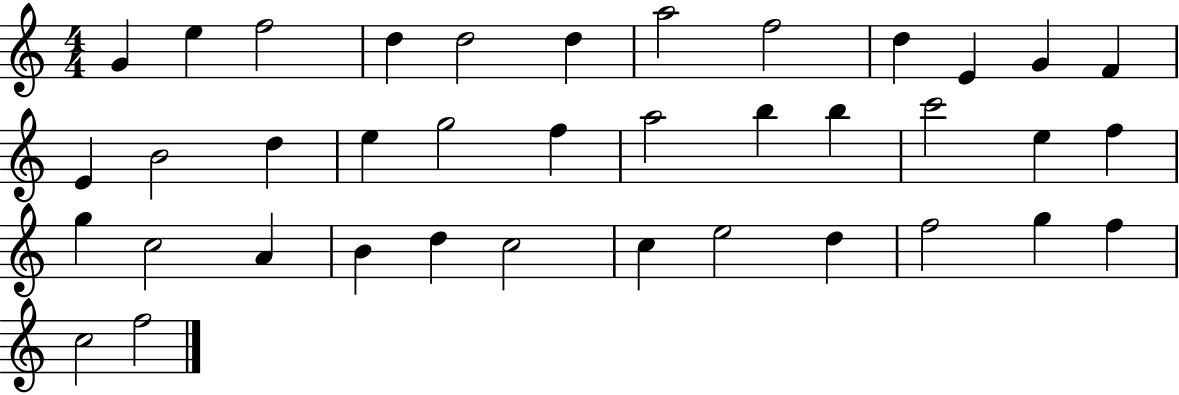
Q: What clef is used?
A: treble